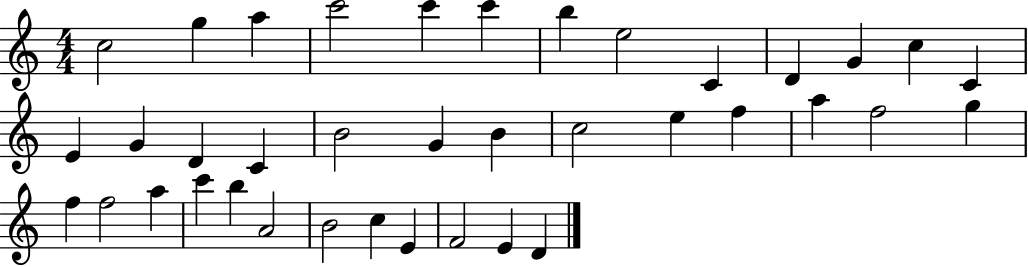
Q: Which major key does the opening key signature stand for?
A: C major